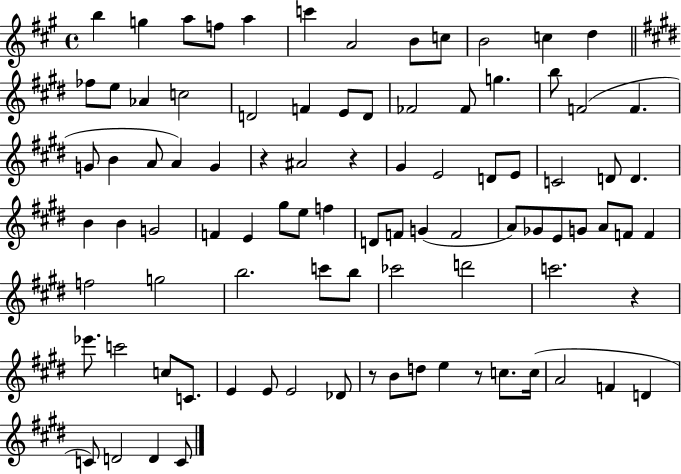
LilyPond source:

{
  \clef treble
  \time 4/4
  \defaultTimeSignature
  \key a \major
  b''4 g''4 a''8 f''8 a''4 | c'''4 a'2 b'8 c''8 | b'2 c''4 d''4 | \bar "||" \break \key e \major fes''8 e''8 aes'4 c''2 | d'2 f'4 e'8 d'8 | fes'2 fes'8 g''4. | b''8 f'2( f'4. | \break g'8 b'4 a'8 a'4) g'4 | r4 ais'2 r4 | gis'4 e'2 d'8 e'8 | c'2 d'8 d'4. | \break b'4 b'4 g'2 | f'4 e'4 gis''8 e''8 f''4 | d'8 f'8 g'4( f'2 | a'8) ges'8 e'8 g'8 a'8 f'8 f'4 | \break f''2 g''2 | b''2. c'''8 b''8 | ces'''2 d'''2 | c'''2. r4 | \break ees'''8. c'''2 c''8 c'8. | e'4 e'8 e'2 des'8 | r8 b'8 d''8 e''4 r8 c''8. c''16( | a'2 f'4 d'4 | \break c'8) d'2 d'4 c'8 | \bar "|."
}